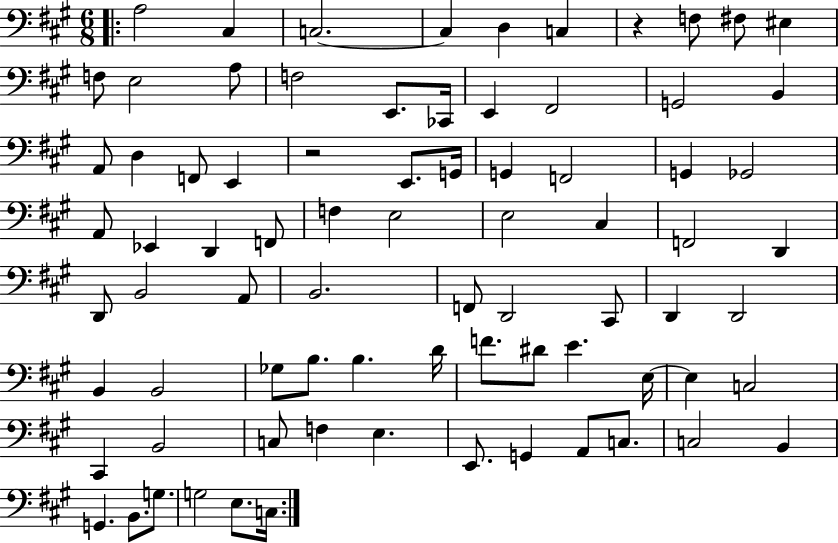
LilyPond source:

{
  \clef bass
  \numericTimeSignature
  \time 6/8
  \key a \major
  \repeat volta 2 { \bar ".|:" a2 cis4 | c2.~ | c4 d4 c4 | r4 f8 fis8 eis4 | \break f8 e2 a8 | f2 e,8. ces,16 | e,4 fis,2 | g,2 b,4 | \break a,8 d4 f,8 e,4 | r2 e,8. g,16 | g,4 f,2 | g,4 ges,2 | \break a,8 ees,4 d,4 f,8 | f4 e2 | e2 cis4 | f,2 d,4 | \break d,8 b,2 a,8 | b,2. | f,8 d,2 cis,8 | d,4 d,2 | \break b,4 b,2 | ges8 b8. b4. d'16 | f'8. dis'8 e'4. e16~ | e4 c2 | \break cis,4 b,2 | c8 f4 e4. | e,8. g,4 a,8 c8. | c2 b,4 | \break g,4. b,8. g8. | g2 e8. c16 | }
}